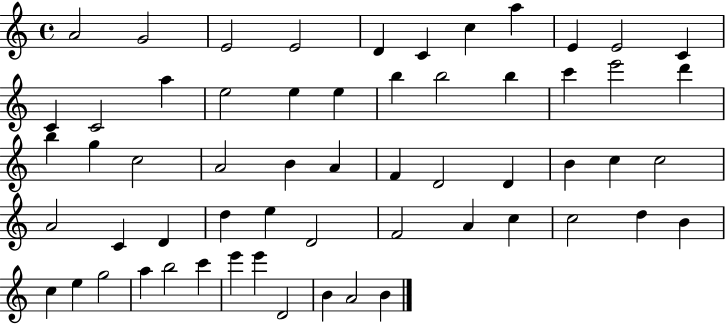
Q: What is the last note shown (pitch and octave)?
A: B4